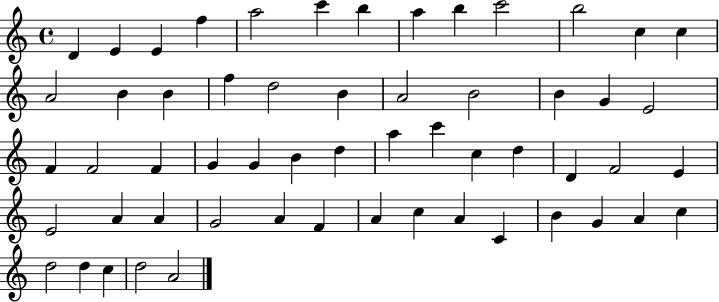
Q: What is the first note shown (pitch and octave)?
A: D4